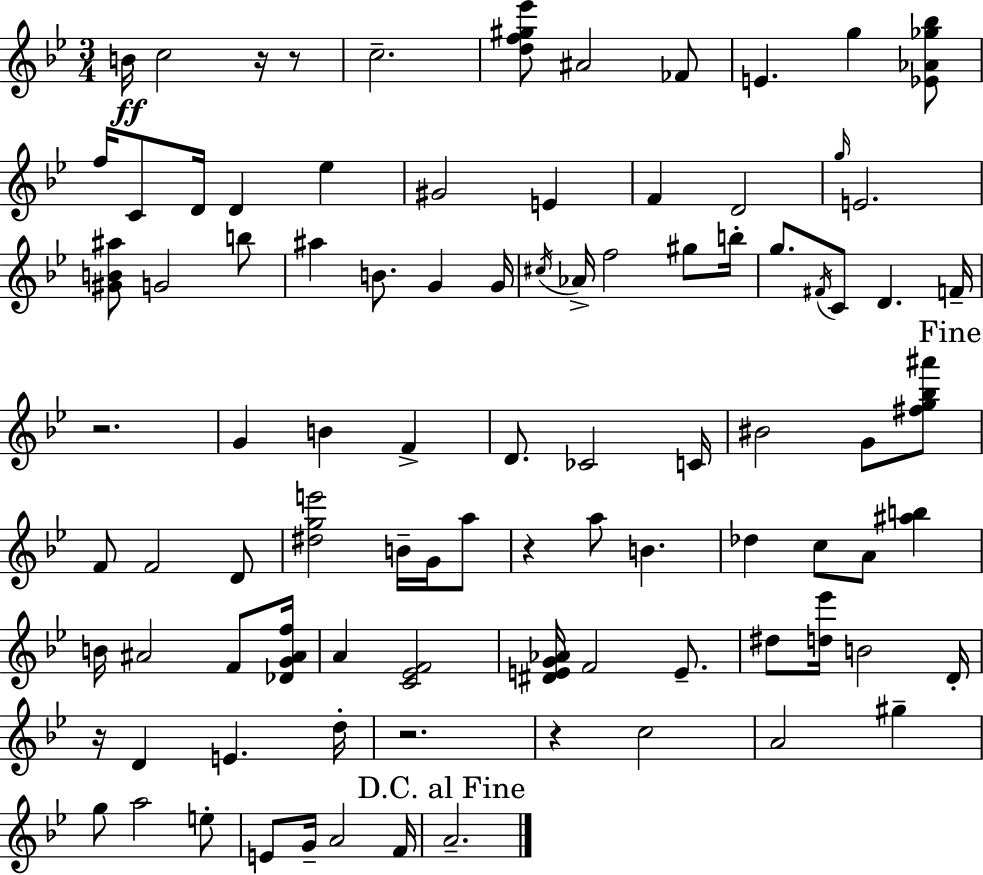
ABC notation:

X:1
T:
M:3/4
L:1/8
K:Bb
!ff!=B/2 c4 z/2 z | !tenuto!c6 | [df^ge'] ^A4 _F | =E3 g2 [_E_A_gb] |
f/2 C D/2 D2 e2 | ^G4 =E2 | F2 D4 | {g/2} =E6 |
[^G=B^a] =G4 =b | ^a2 =B3/2 G2 G/2 | {/^c/2} !accent!_A/2 f4 ^g .=b/2 | g3/2 {/^F/2} C D3 !tenuto!=F/2 |
z6 | G2 =B2 !accent!F2 | D3/2 _C4 =C/2 | ^B4 G [^fg_b^a'] "^Fine"|
F F4 D | [^dg=e']4 !tenuto!=B/2 G/2 a | z2 a =B3 | _d2 c A [^a=b]2 |
=B/2 ^A4 F [_DG^Af]/2 | A2 [CEF]4 | [^D=EG_A]/2 F4 !tenuto!=E3/2 | ^d [=de']/2 =B4 .=D/2 |
z/2 D2 =E3 .d/2 | z6 | z2 c4 | A4 !tenuto!^g2 |
g a4 .=e | =E !tenuto!G/2 A4 F/2 | !tenuto!A6 "^D.C. al Fine"|]